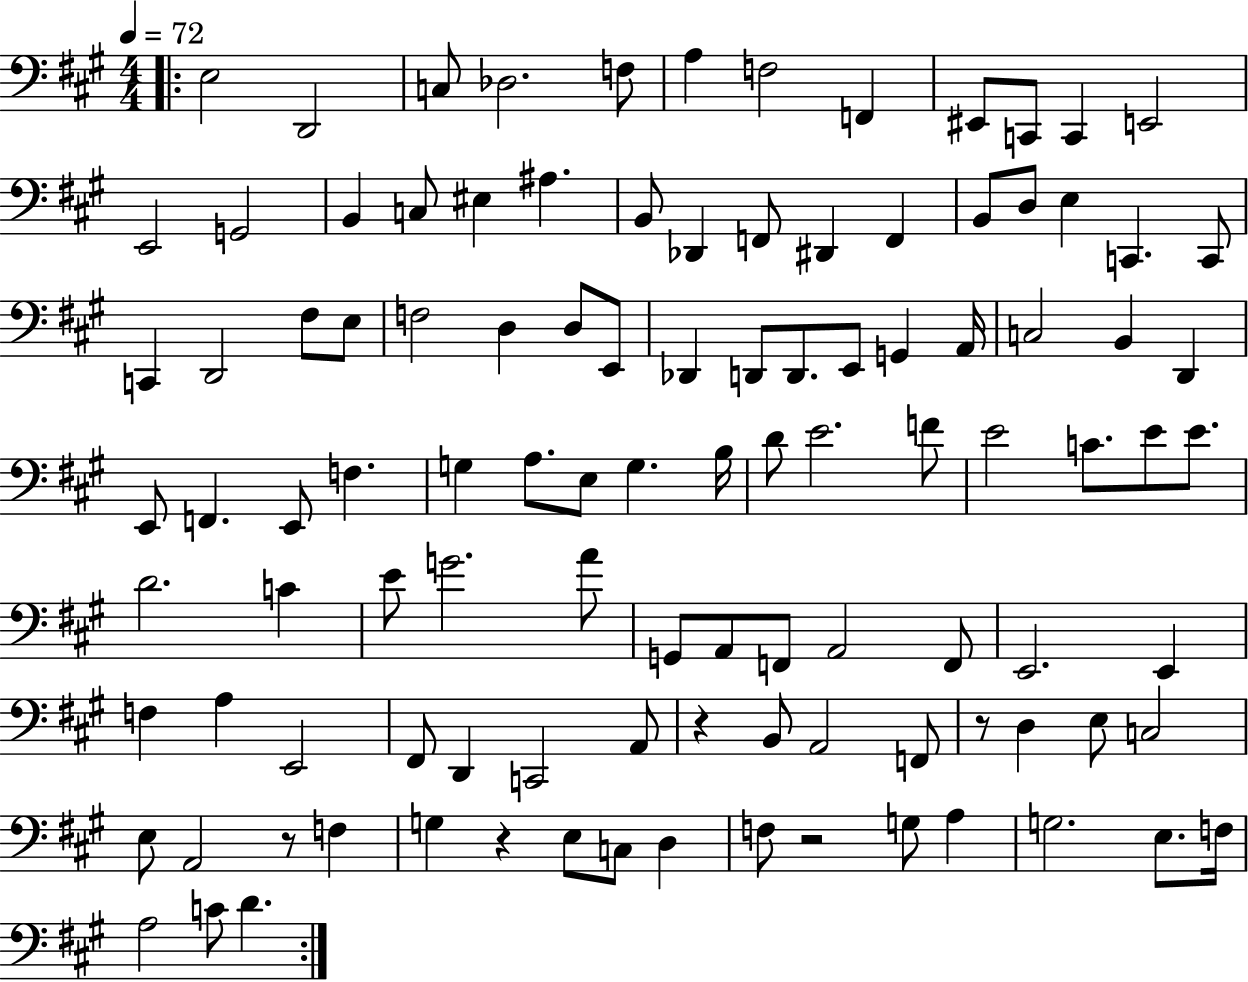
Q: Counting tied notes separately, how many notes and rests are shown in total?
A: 107